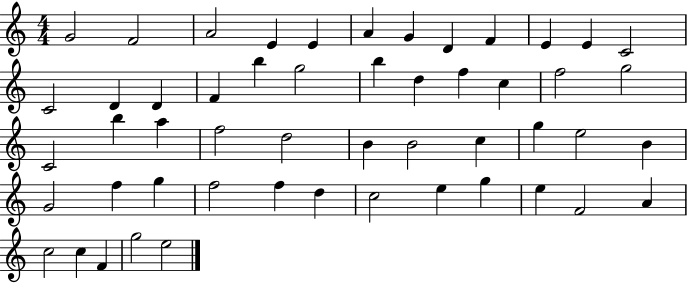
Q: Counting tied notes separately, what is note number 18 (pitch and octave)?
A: G5